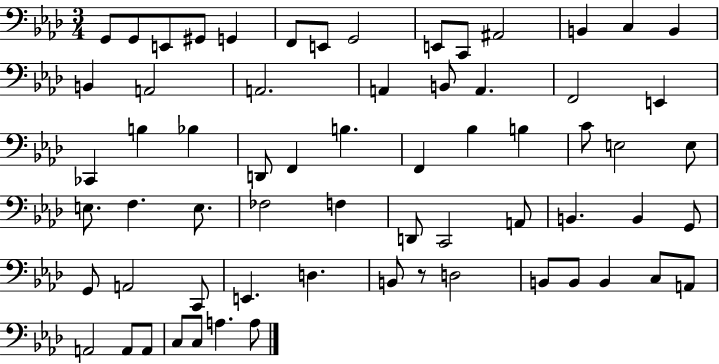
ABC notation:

X:1
T:
M:3/4
L:1/8
K:Ab clef=bass
G,, G,, =E,, ^G,, =G,,2 | F,, =E,, G,,4 | =E,, C,, ^A,,4 | =B,,2 C,2 =B,,2 |
=B,,2 =A,,4 | =A,,6 | =A,,2 =B,, =A,,3 | F,,4 =E,,2 |
_C,,2 =B,2 _B,2 | =D,, F,,2 =B,3 | F,,2 B,2 =B,2 | C =E,4 =E, |
=E,3/2 F,3 =E,3/2 | _F,4 =F,2 | =D,, C,,4 =A,, | =B,,3 =B,,2 G,, |
G,, =A,,4 C,, | =E,,3 =D,3 | =B,, z =D,4 | =B,, =B,, =B,,2 C, =A,, |
=A,,4 =A,, =A,, | C, C, =A,3 =A, |]